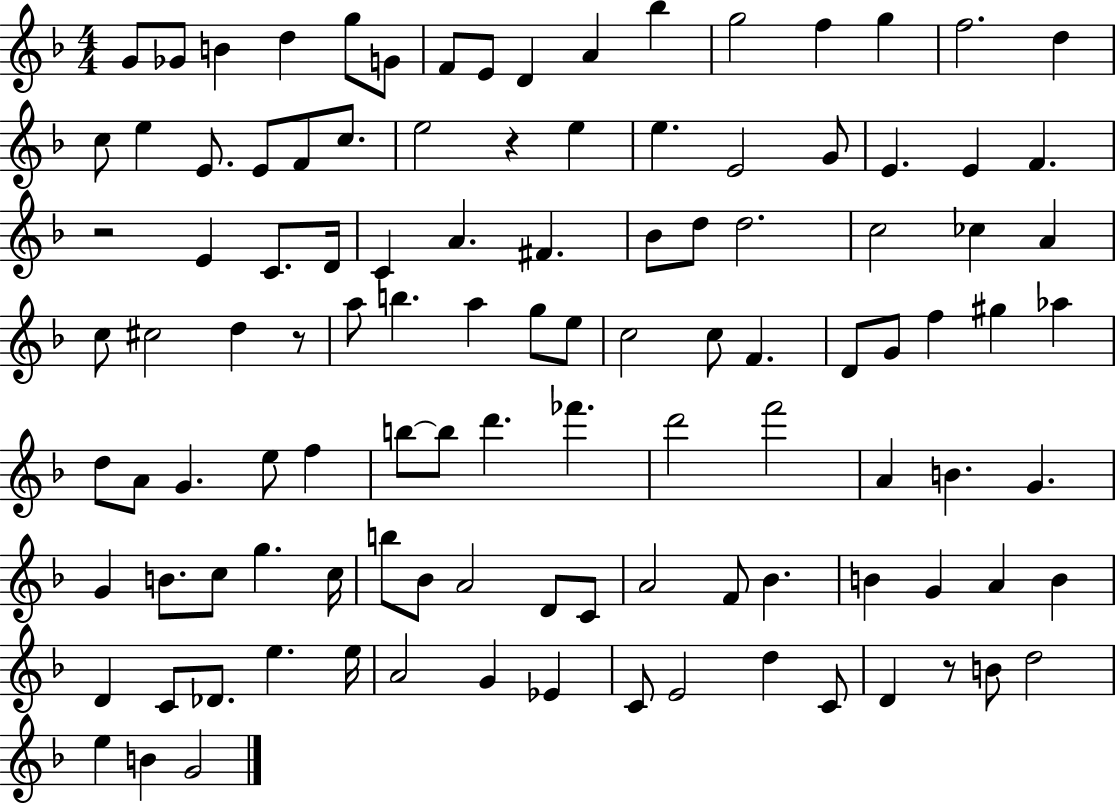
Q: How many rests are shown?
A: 4